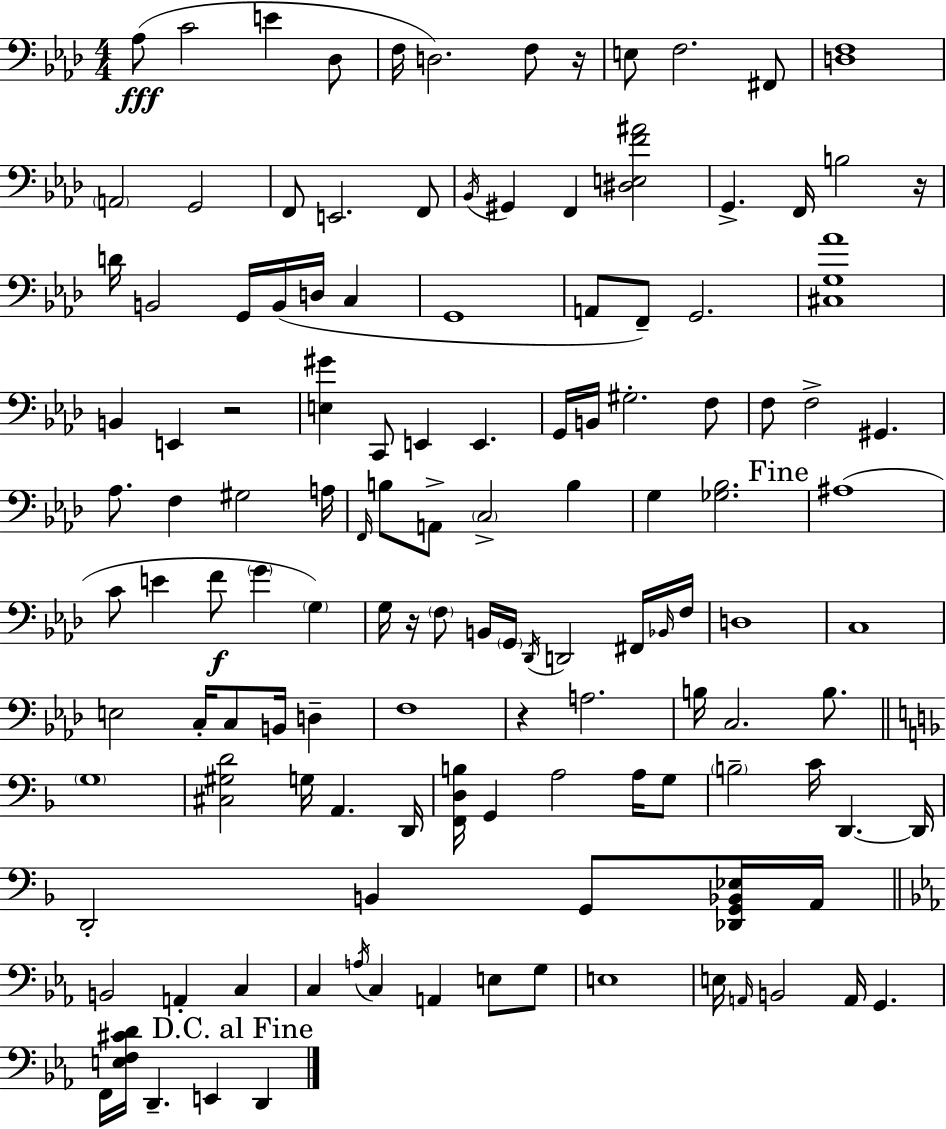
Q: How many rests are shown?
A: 5